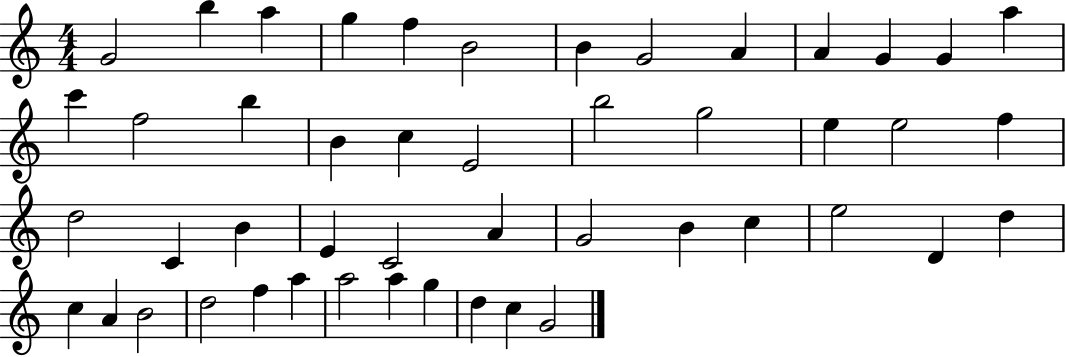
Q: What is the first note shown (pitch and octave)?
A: G4